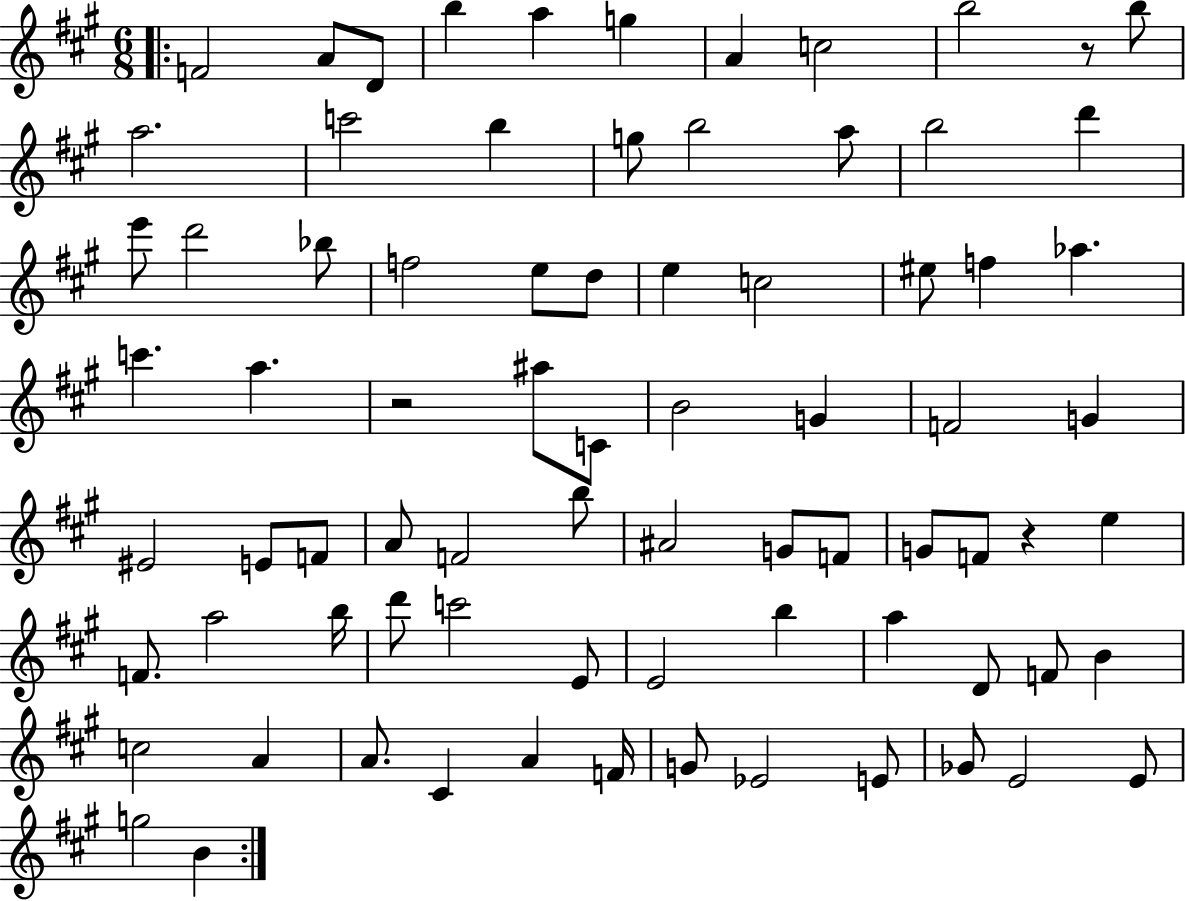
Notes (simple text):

F4/h A4/e D4/e B5/q A5/q G5/q A4/q C5/h B5/h R/e B5/e A5/h. C6/h B5/q G5/e B5/h A5/e B5/h D6/q E6/e D6/h Bb5/e F5/h E5/e D5/e E5/q C5/h E#5/e F5/q Ab5/q. C6/q. A5/q. R/h A#5/e C4/e B4/h G4/q F4/h G4/q E#4/h E4/e F4/e A4/e F4/h B5/e A#4/h G4/e F4/e G4/e F4/e R/q E5/q F4/e. A5/h B5/s D6/e C6/h E4/e E4/h B5/q A5/q D4/e F4/e B4/q C5/h A4/q A4/e. C#4/q A4/q F4/s G4/e Eb4/h E4/e Gb4/e E4/h E4/e G5/h B4/q